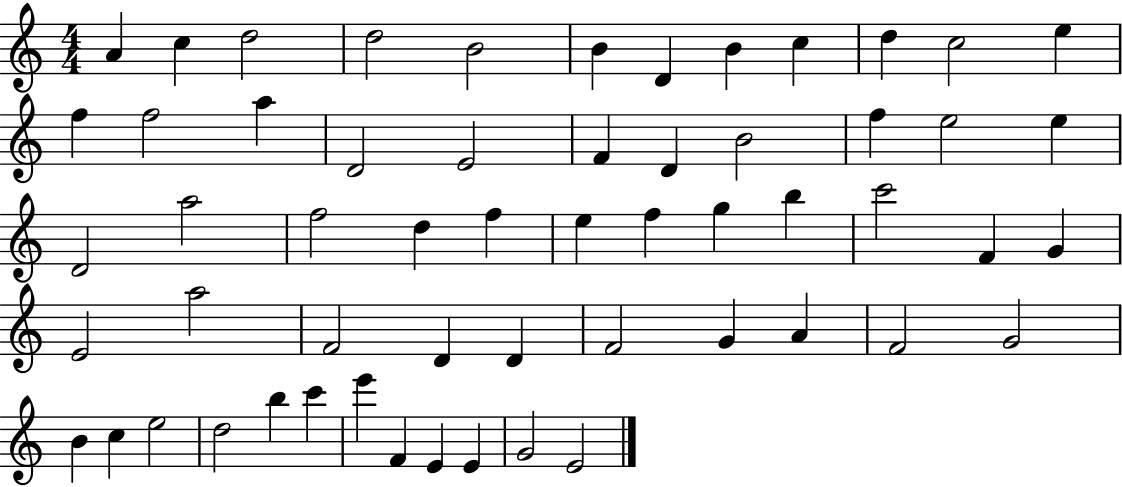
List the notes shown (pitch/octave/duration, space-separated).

A4/q C5/q D5/h D5/h B4/h B4/q D4/q B4/q C5/q D5/q C5/h E5/q F5/q F5/h A5/q D4/h E4/h F4/q D4/q B4/h F5/q E5/h E5/q D4/h A5/h F5/h D5/q F5/q E5/q F5/q G5/q B5/q C6/h F4/q G4/q E4/h A5/h F4/h D4/q D4/q F4/h G4/q A4/q F4/h G4/h B4/q C5/q E5/h D5/h B5/q C6/q E6/q F4/q E4/q E4/q G4/h E4/h